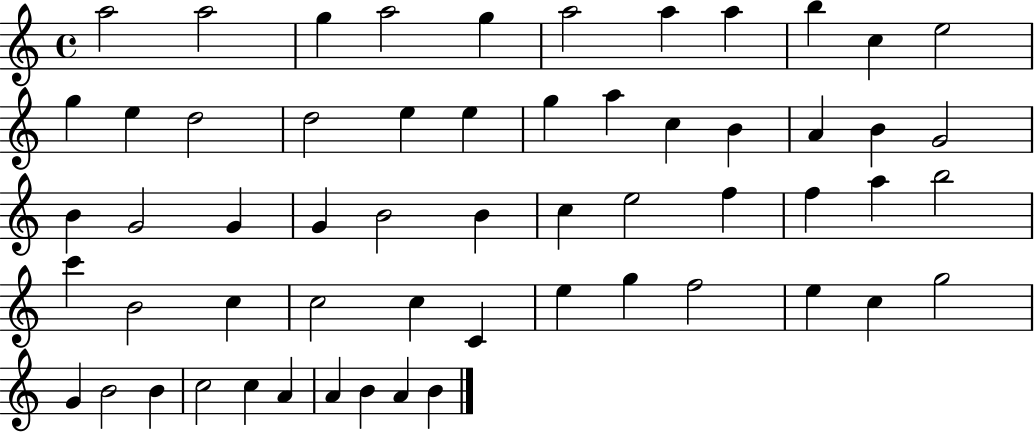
{
  \clef treble
  \time 4/4
  \defaultTimeSignature
  \key c \major
  a''2 a''2 | g''4 a''2 g''4 | a''2 a''4 a''4 | b''4 c''4 e''2 | \break g''4 e''4 d''2 | d''2 e''4 e''4 | g''4 a''4 c''4 b'4 | a'4 b'4 g'2 | \break b'4 g'2 g'4 | g'4 b'2 b'4 | c''4 e''2 f''4 | f''4 a''4 b''2 | \break c'''4 b'2 c''4 | c''2 c''4 c'4 | e''4 g''4 f''2 | e''4 c''4 g''2 | \break g'4 b'2 b'4 | c''2 c''4 a'4 | a'4 b'4 a'4 b'4 | \bar "|."
}